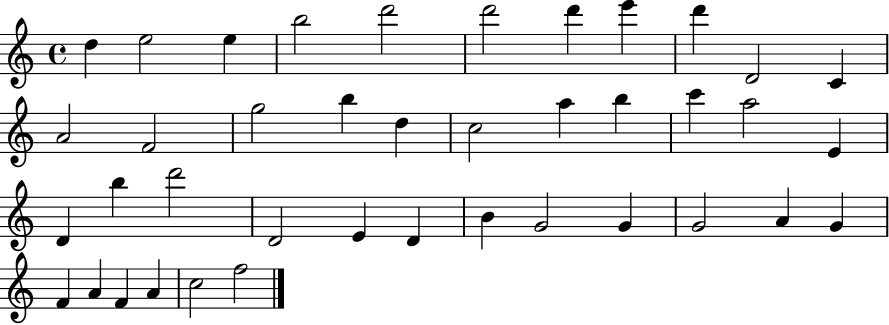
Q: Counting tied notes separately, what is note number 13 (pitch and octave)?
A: F4